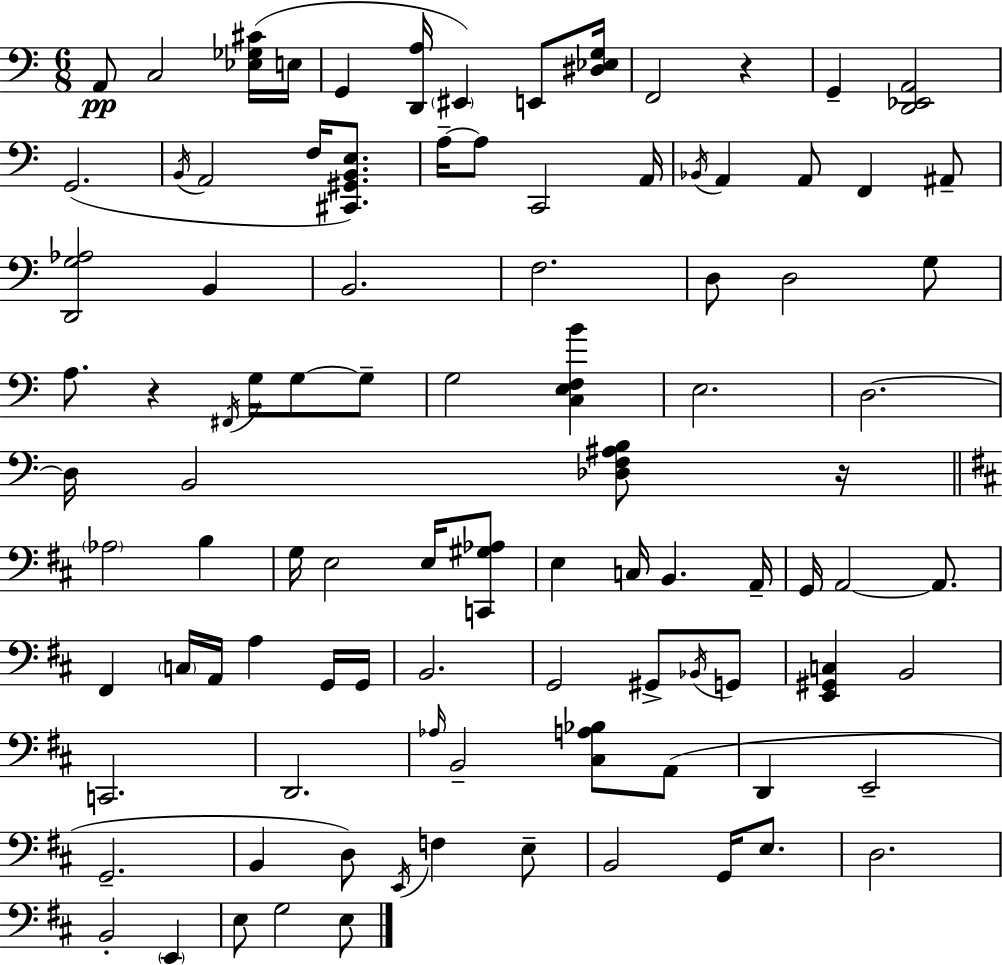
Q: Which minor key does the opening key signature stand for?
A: A minor